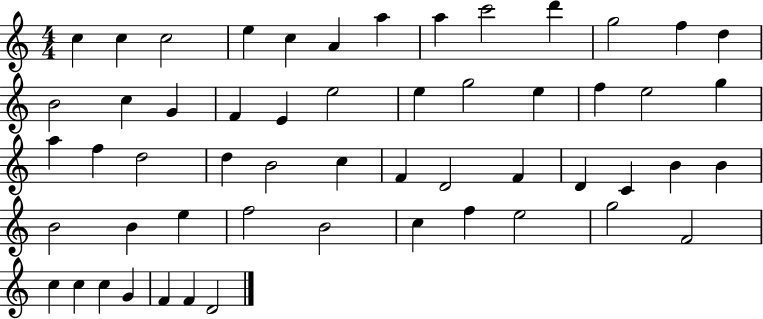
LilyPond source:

{
  \clef treble
  \numericTimeSignature
  \time 4/4
  \key c \major
  c''4 c''4 c''2 | e''4 c''4 a'4 a''4 | a''4 c'''2 d'''4 | g''2 f''4 d''4 | \break b'2 c''4 g'4 | f'4 e'4 e''2 | e''4 g''2 e''4 | f''4 e''2 g''4 | \break a''4 f''4 d''2 | d''4 b'2 c''4 | f'4 d'2 f'4 | d'4 c'4 b'4 b'4 | \break b'2 b'4 e''4 | f''2 b'2 | c''4 f''4 e''2 | g''2 f'2 | \break c''4 c''4 c''4 g'4 | f'4 f'4 d'2 | \bar "|."
}